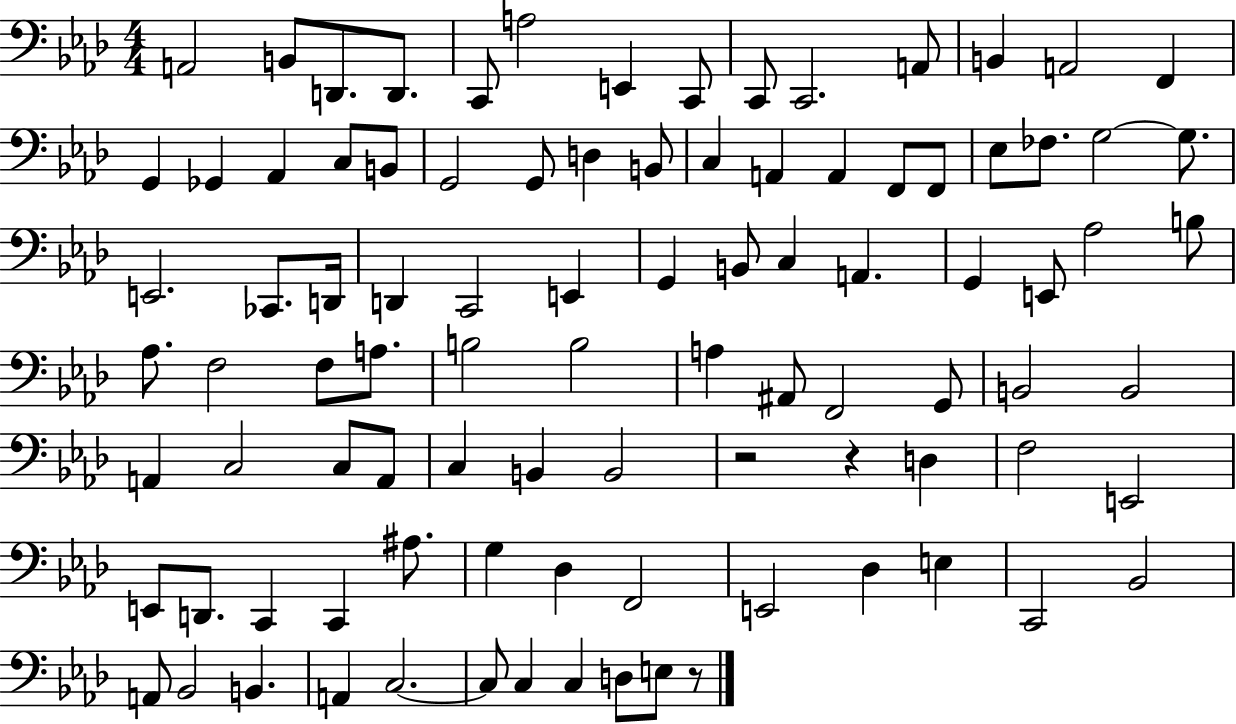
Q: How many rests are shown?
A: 3